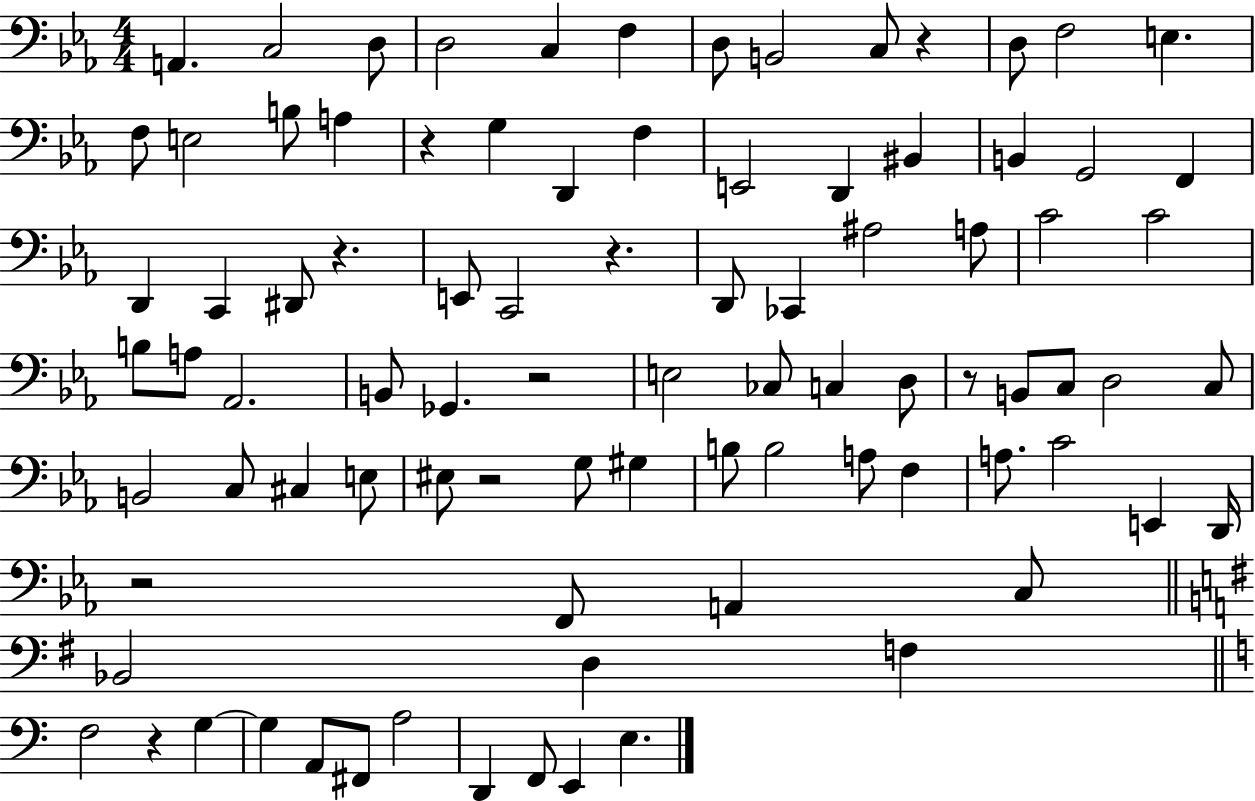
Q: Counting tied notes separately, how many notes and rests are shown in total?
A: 89